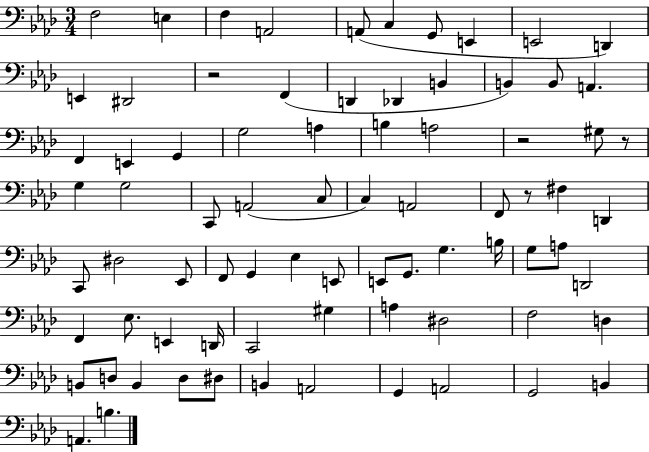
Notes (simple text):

F3/h E3/q F3/q A2/h A2/e C3/q G2/e E2/q E2/h D2/q E2/q D#2/h R/h F2/q D2/q Db2/q B2/q B2/q B2/e A2/q. F2/q E2/q G2/q G3/h A3/q B3/q A3/h R/h G#3/e R/e G3/q G3/h C2/e A2/h C3/e C3/q A2/h F2/e R/e F#3/q D2/q C2/e D#3/h Eb2/e F2/e G2/q Eb3/q E2/e E2/e G2/e. G3/q. B3/s G3/e A3/e D2/h F2/q Eb3/e. E2/q D2/s C2/h G#3/q A3/q D#3/h F3/h D3/q B2/e D3/e B2/q D3/e D#3/e B2/q A2/h G2/q A2/h G2/h B2/q A2/q. B3/q.